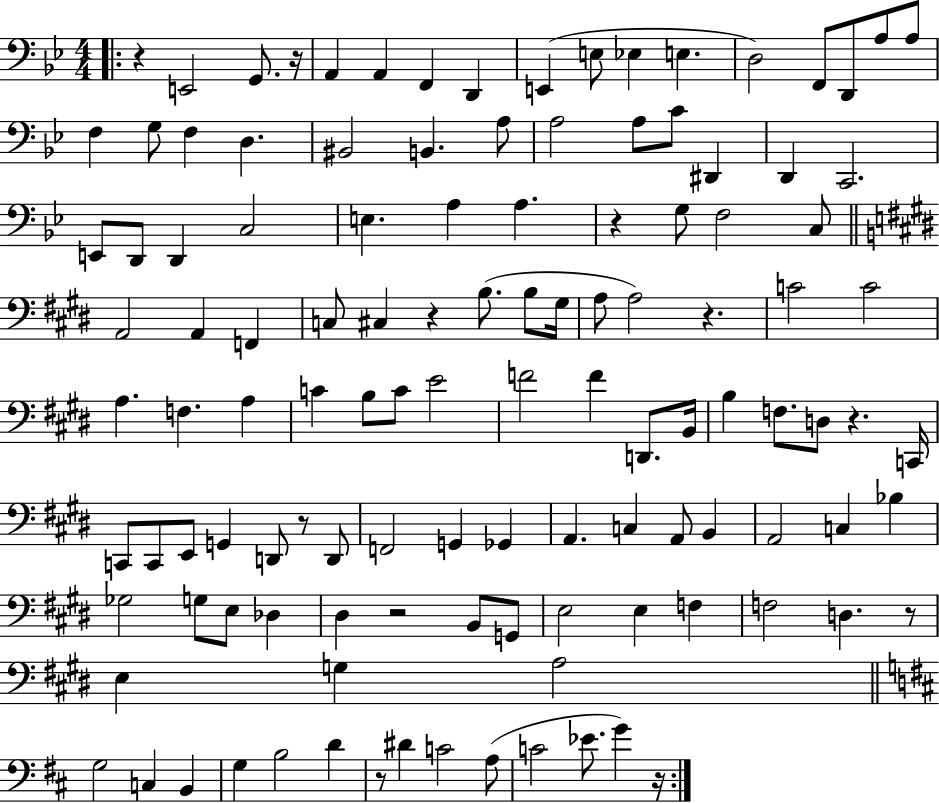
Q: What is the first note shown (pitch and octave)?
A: E2